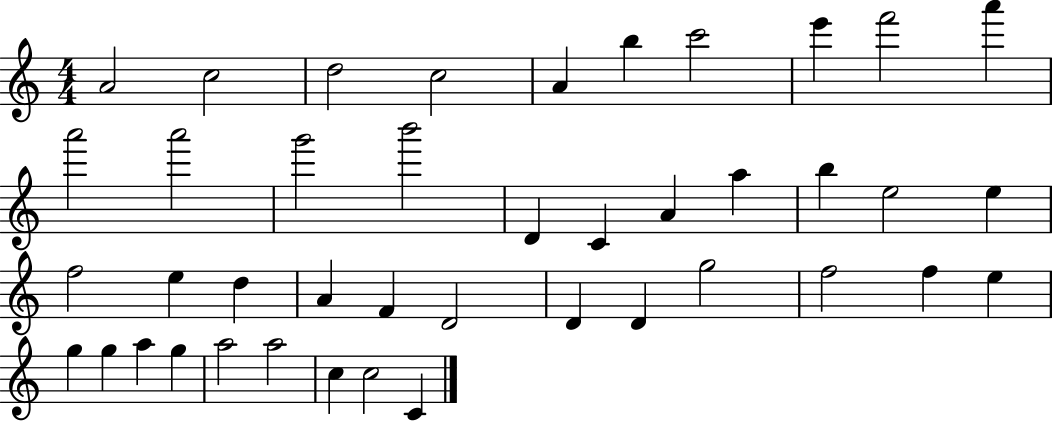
{
  \clef treble
  \numericTimeSignature
  \time 4/4
  \key c \major
  a'2 c''2 | d''2 c''2 | a'4 b''4 c'''2 | e'''4 f'''2 a'''4 | \break a'''2 a'''2 | g'''2 b'''2 | d'4 c'4 a'4 a''4 | b''4 e''2 e''4 | \break f''2 e''4 d''4 | a'4 f'4 d'2 | d'4 d'4 g''2 | f''2 f''4 e''4 | \break g''4 g''4 a''4 g''4 | a''2 a''2 | c''4 c''2 c'4 | \bar "|."
}